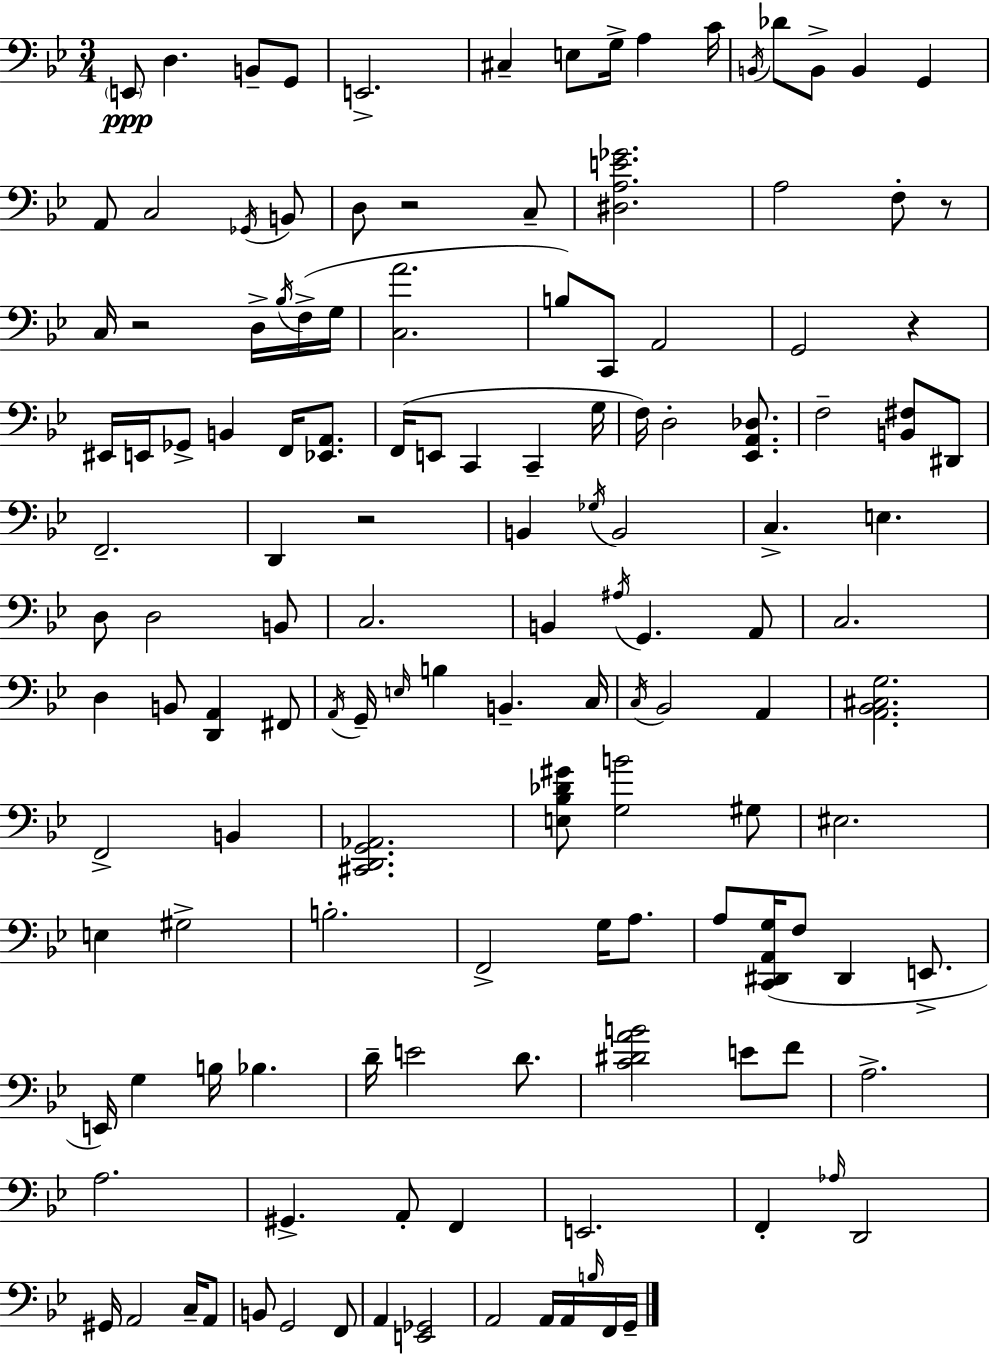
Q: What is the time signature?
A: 3/4